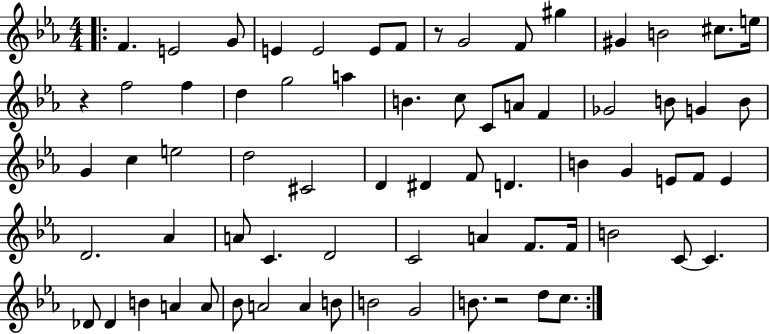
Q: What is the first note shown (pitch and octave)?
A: F4